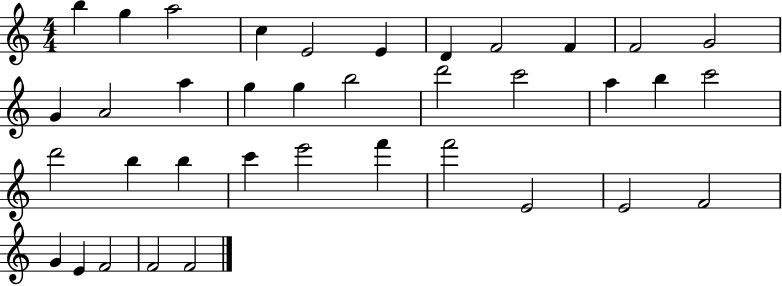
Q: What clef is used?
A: treble